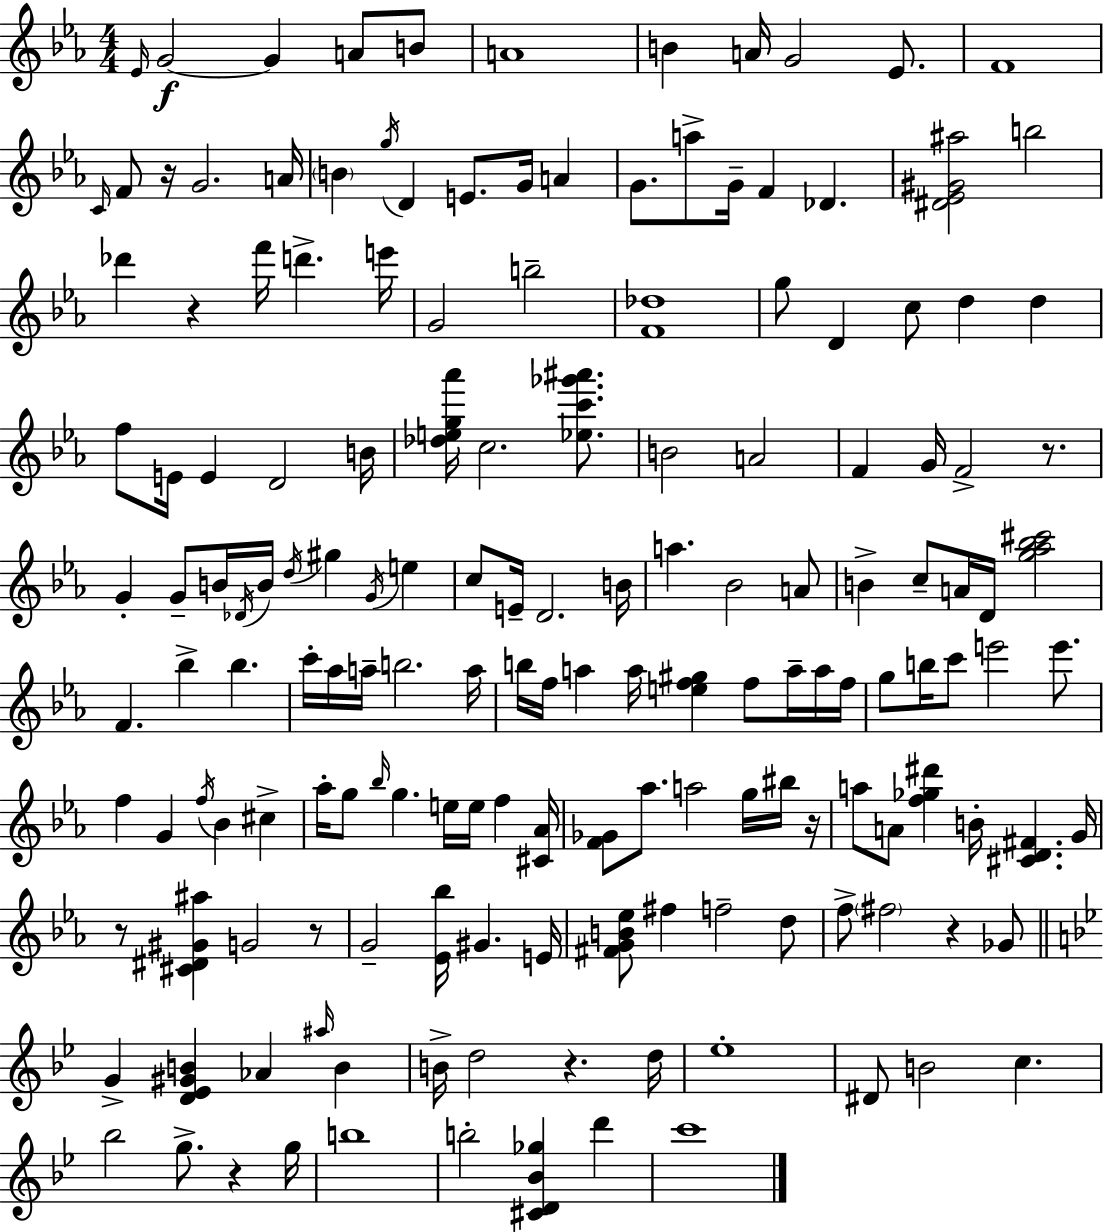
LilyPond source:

{
  \clef treble
  \numericTimeSignature
  \time 4/4
  \key c \minor
  \grace { ees'16 }\f g'2~ g'4 a'8 b'8 | a'1 | b'4 a'16 g'2 ees'8. | f'1 | \break \grace { c'16 } f'8 r16 g'2. a'16 | \parenthesize b'4 \acciaccatura { g''16 } d'4 e'8. g'16 a'4 | g'8. a''8-> g'16-- f'4 des'4. | <dis' ees' gis' ais''>2 b''2 | \break des'''4 r4 f'''16 d'''4.-> e'''16 | g'2 b''2-- | <f' des''>1 | g''8 d'4 c''8 d''4 d''4 | \break f''8 e'16 e'4 d'2 b'16 | <des'' e'' g'' aes'''>16 c''2. <ees'' c''' ges''' ais'''>8. | b'2 a'2 | f'4 g'16 f'2-> r8. | \break g'4-. g'8-- b'16 \acciaccatura { des'16 } b'16 \acciaccatura { d''16 } gis''4 \acciaccatura { g'16 } e''4 | c''8 e'16-- d'2. b'16 | a''4. bes'2 a'8 | b'4-> c''8-- a'16 d'16 <g'' aes'' bes'' cis'''>2 | \break f'4. bes''4-> bes''4. | c'''16-. aes''16 a''16-- b''2. a''16 | b''16 f''16 a''4 a''16 <e'' f'' gis''>4 f''8 a''16-- a''16 f''16 | g''8 b''16 c'''8 e'''2 e'''8. | \break f''4 g'4 \acciaccatura { f''16 } bes'4 cis''4-> | aes''16-. g''8 \grace { bes''16 } g''4. e''16 e''16 f''4 <cis' aes'>16 | <f' ges'>8 aes''8. a''2 g''16 bis''16 r16 | a''8 a'8 <f'' ges'' dis'''>4 b'16-. <cis' d' fis'>4. g'16 | \break r8 <cis' dis' gis' ais''>4 g'2 r8 | g'2-- <ees' bes''>16 gis'4. e'16 | <fis' g' b' ees''>8 fis''4 f''2-- d''8 | f''8-> \parenthesize fis''2 r4 ges'8 | \break \bar "||" \break \key bes \major g'4-> <d' ees' gis' b'>4 aes'4 \grace { ais''16 } b'4 | b'16-> d''2 r4. d''16 | ees''1-. | dis'8 b'2 c''4. | \break bes''2 g''8.-> r4 g''16 | b''1 | b''2-. <cis' d' bes' ges''>4 d'''4 | c'''1 | \break \bar "|."
}